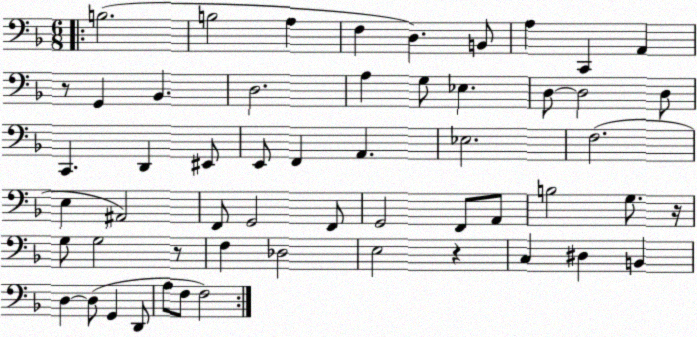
X:1
T:
M:6/8
L:1/8
K:F clef=bass
|: (=B,6 | =B,4 A,2 | F,2 D,3) =B,, | A,2 C,,2 A,,2 |
z G,,2 B,,3 | D,6 | A,2 G, _E,3 | D,- D,4 D, |
C,,3 D,,2 ^E,, | E,, F,,2 A,,3 | _E,6 | (F,6 |
E,2 ^A,,4) | F,, G,,4 F,, | G,,4 F,, A,, | =B,4 G,3/2 z/2 |
G, G,4 z | F,2 _D,4 | E,4 z2 | C,2 ^D,2 =B,,2 |
D,2- (D, G,,2 D,, | A, F, F,4) :|